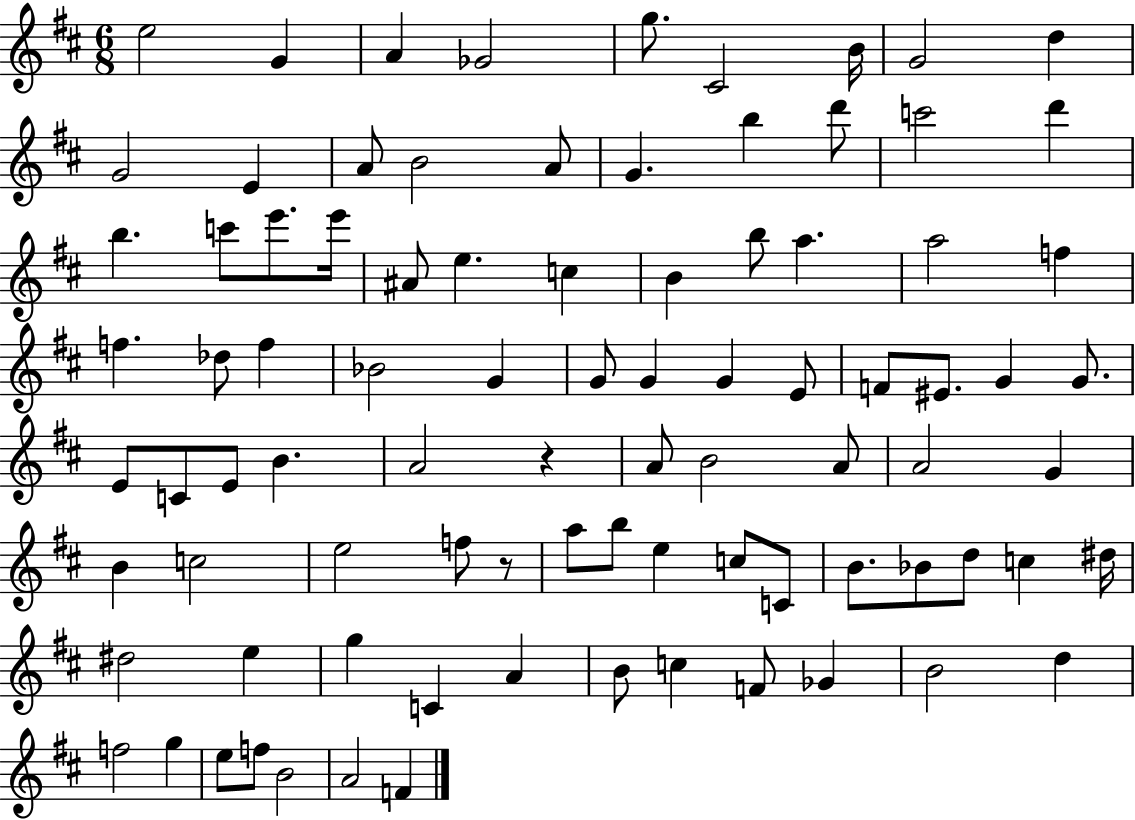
E5/h G4/q A4/q Gb4/h G5/e. C#4/h B4/s G4/h D5/q G4/h E4/q A4/e B4/h A4/e G4/q. B5/q D6/e C6/h D6/q B5/q. C6/e E6/e. E6/s A#4/e E5/q. C5/q B4/q B5/e A5/q. A5/h F5/q F5/q. Db5/e F5/q Bb4/h G4/q G4/e G4/q G4/q E4/e F4/e E#4/e. G4/q G4/e. E4/e C4/e E4/e B4/q. A4/h R/q A4/e B4/h A4/e A4/h G4/q B4/q C5/h E5/h F5/e R/e A5/e B5/e E5/q C5/e C4/e B4/e. Bb4/e D5/e C5/q D#5/s D#5/h E5/q G5/q C4/q A4/q B4/e C5/q F4/e Gb4/q B4/h D5/q F5/h G5/q E5/e F5/e B4/h A4/h F4/q